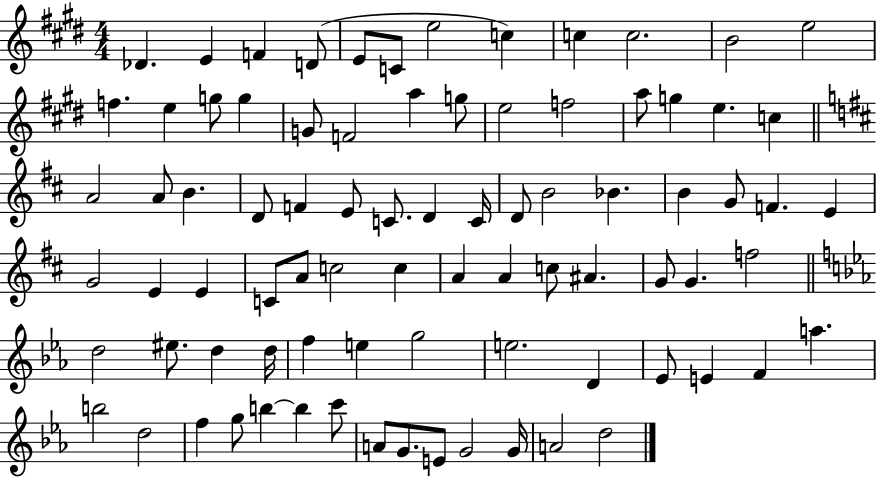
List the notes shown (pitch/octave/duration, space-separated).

Db4/q. E4/q F4/q D4/e E4/e C4/e E5/h C5/q C5/q C5/h. B4/h E5/h F5/q. E5/q G5/e G5/q G4/e F4/h A5/q G5/e E5/h F5/h A5/e G5/q E5/q. C5/q A4/h A4/e B4/q. D4/e F4/q E4/e C4/e. D4/q C4/s D4/e B4/h Bb4/q. B4/q G4/e F4/q. E4/q G4/h E4/q E4/q C4/e A4/e C5/h C5/q A4/q A4/q C5/e A#4/q. G4/e G4/q. F5/h D5/h E#5/e. D5/q D5/s F5/q E5/q G5/h E5/h. D4/q Eb4/e E4/q F4/q A5/q. B5/h D5/h F5/q G5/e B5/q B5/q C6/e A4/e G4/e. E4/e G4/h G4/s A4/h D5/h